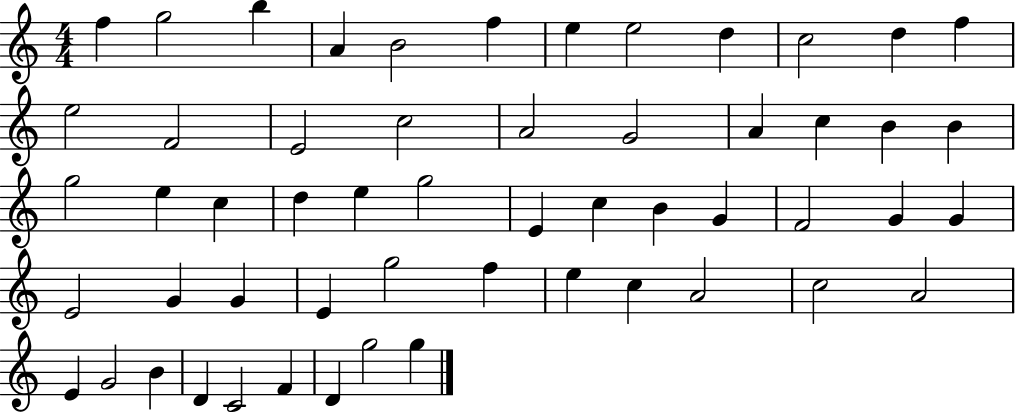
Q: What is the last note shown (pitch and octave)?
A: G5